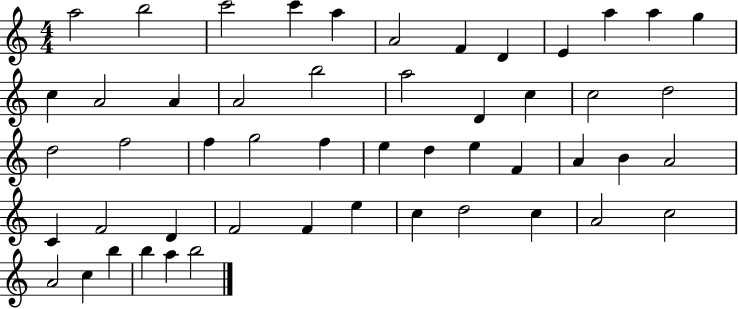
X:1
T:
M:4/4
L:1/8
K:C
a4 b4 | c'4 c'2 a2 | A4 F2 D2 | E2 a2 a2 g2 |
c2 A4 A2 | A4 b4 | a4 D2 c2 | c4 d4 |
d4 f4 | f2 g4 f2 | e2 d2 e2 F2 | A2 B2 A4 |
C2 F4 D2 | F4 F2 e2 | c2 d4 c2 | A4 c4 |
A4 c2 b2 | b2 a2 b4 |]